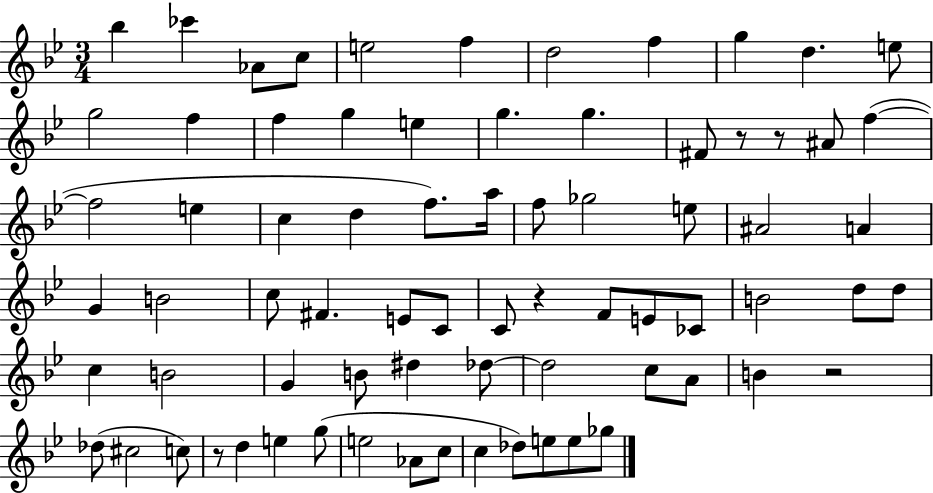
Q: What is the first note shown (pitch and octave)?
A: Bb5